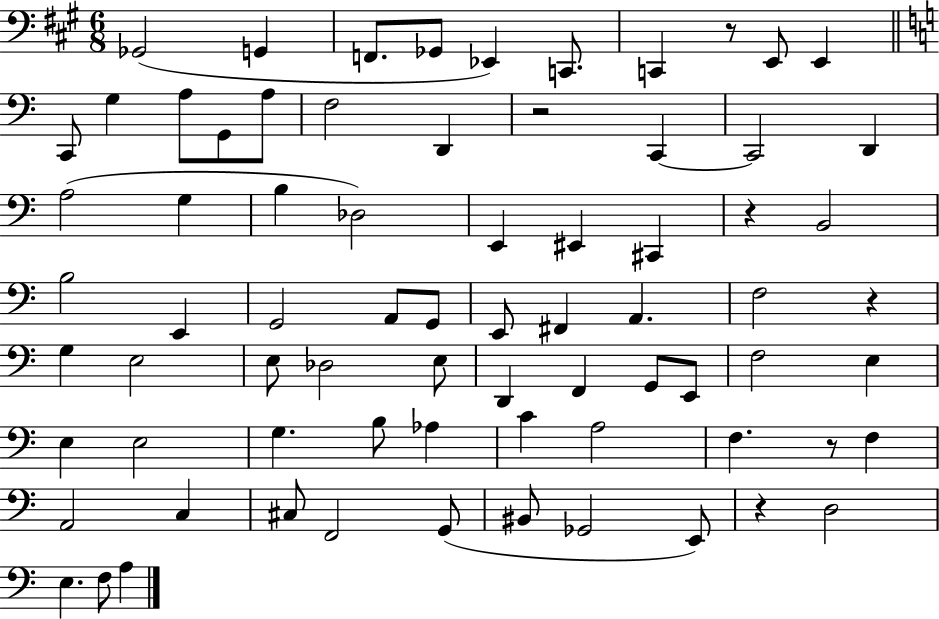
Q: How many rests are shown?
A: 6